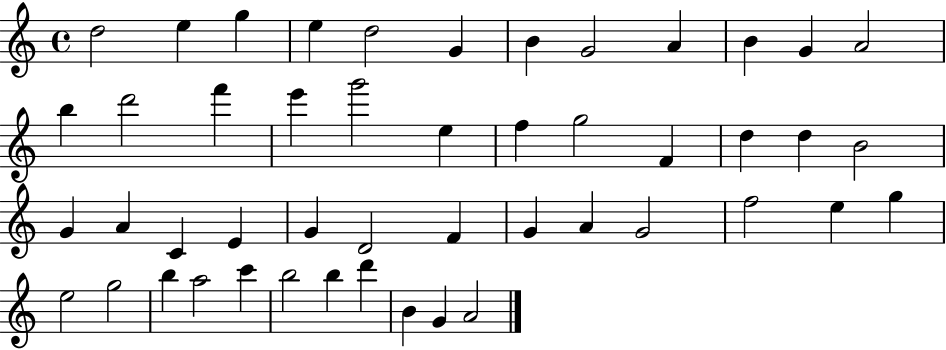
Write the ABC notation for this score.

X:1
T:
M:C
L:1/8
K:C
d4 e2 g2 | e2 d4 G2 | B2 G4 A2 | B2 G2 A4 |
b2 d'4 f'2 | e'2 g'4 e2 | f2 g4 F2 | d2 d2 B4 |
G2 A2 C2 E2 | G2 D4 F2 | G2 A2 G4 | f4 e2 g2 |
e4 g4 | b2 a4 c'2 | b4 b2 d'2 | B2 G2 A4 |]